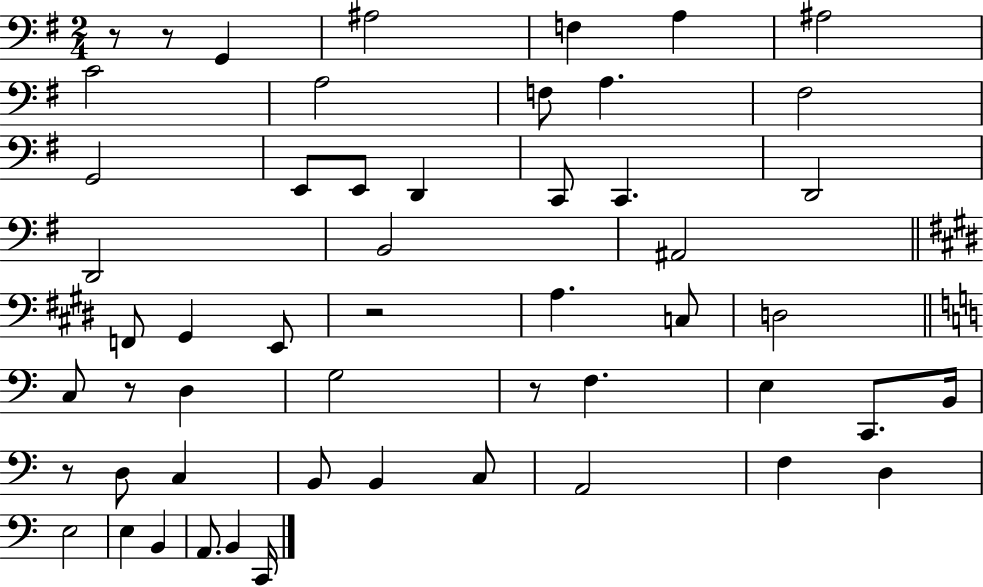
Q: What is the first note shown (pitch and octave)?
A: G2